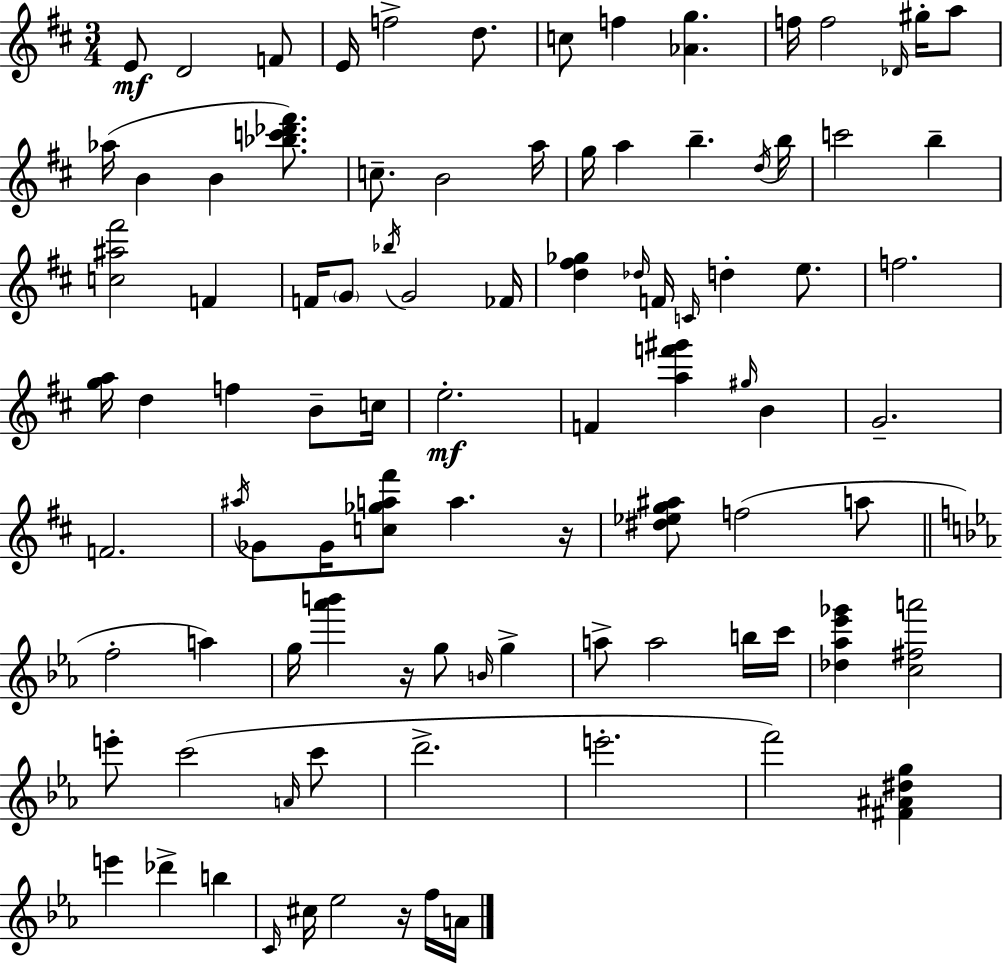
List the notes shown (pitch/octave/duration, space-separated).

E4/e D4/h F4/e E4/s F5/h D5/e. C5/e F5/q [Ab4,G5]/q. F5/s F5/h {Db4/s} G#5/s A5/e Ab5/s B4/q B4/q [Bb5,C6,Db6,F#6]/e. C5/e. B4/h A5/s G5/s A5/q B5/q. {D5/s} B5/s C6/h B5/q [C5,A#5,F#6]/h F4/q F4/s G4/e {Bb5/s} G4/h Fb4/s [D5,F#5,Gb5]/q {Db5/s} F4/s {C4/s} D5/q E5/e. F5/h. [G5,A5]/s D5/q F5/q B4/e C5/s E5/h. F4/q [A5,F6,G#6]/q {G#5/s} B4/q G4/h. F4/h. {A#5/s} Gb4/e Gb4/s [C5,Gb5,A5,F#6]/e A5/q. R/s [D#5,Eb5,G5,A#5]/e F5/h A5/e F5/h A5/q G5/s [Ab6,B6]/q R/s G5/e {B4/s} G5/q A5/e A5/h B5/s C6/s [Db5,Ab5,Eb6,Gb6]/q [C5,F#5,A6]/h E6/e C6/h {A4/s} C6/e D6/h. E6/h. F6/h [F#4,A#4,D#5,G5]/q E6/q Db6/q B5/q {C4/s} C#5/s Eb5/h R/s F5/s A4/s